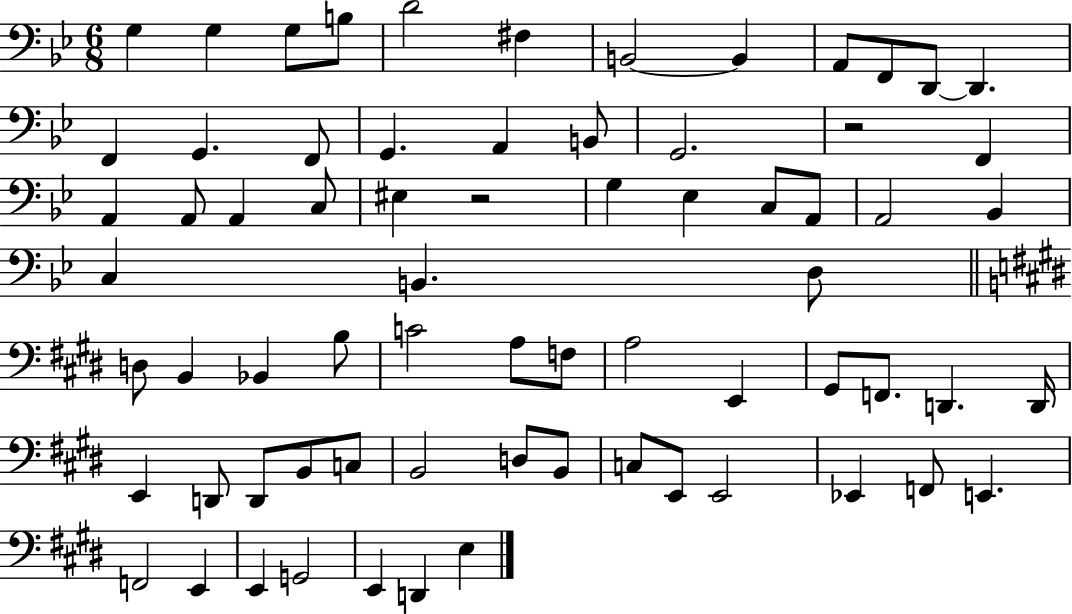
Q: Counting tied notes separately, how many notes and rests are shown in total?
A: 70